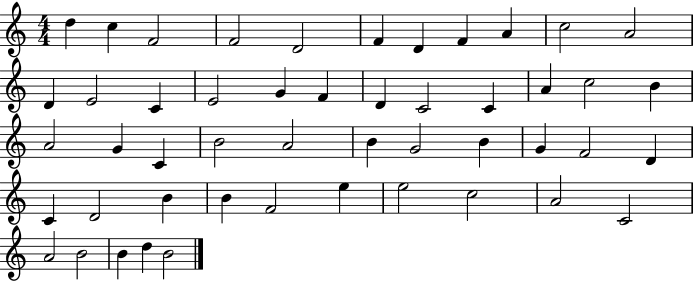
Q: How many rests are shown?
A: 0